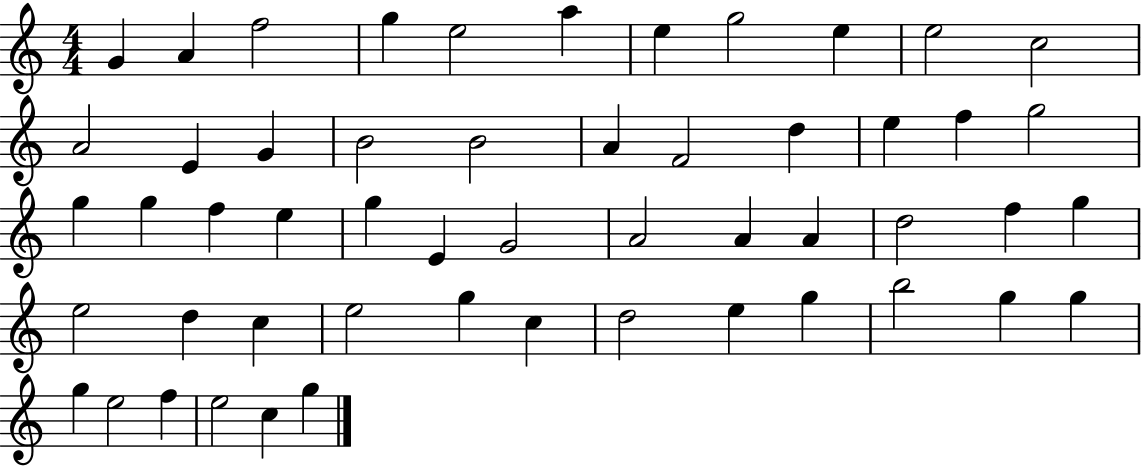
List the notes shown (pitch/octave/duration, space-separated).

G4/q A4/q F5/h G5/q E5/h A5/q E5/q G5/h E5/q E5/h C5/h A4/h E4/q G4/q B4/h B4/h A4/q F4/h D5/q E5/q F5/q G5/h G5/q G5/q F5/q E5/q G5/q E4/q G4/h A4/h A4/q A4/q D5/h F5/q G5/q E5/h D5/q C5/q E5/h G5/q C5/q D5/h E5/q G5/q B5/h G5/q G5/q G5/q E5/h F5/q E5/h C5/q G5/q